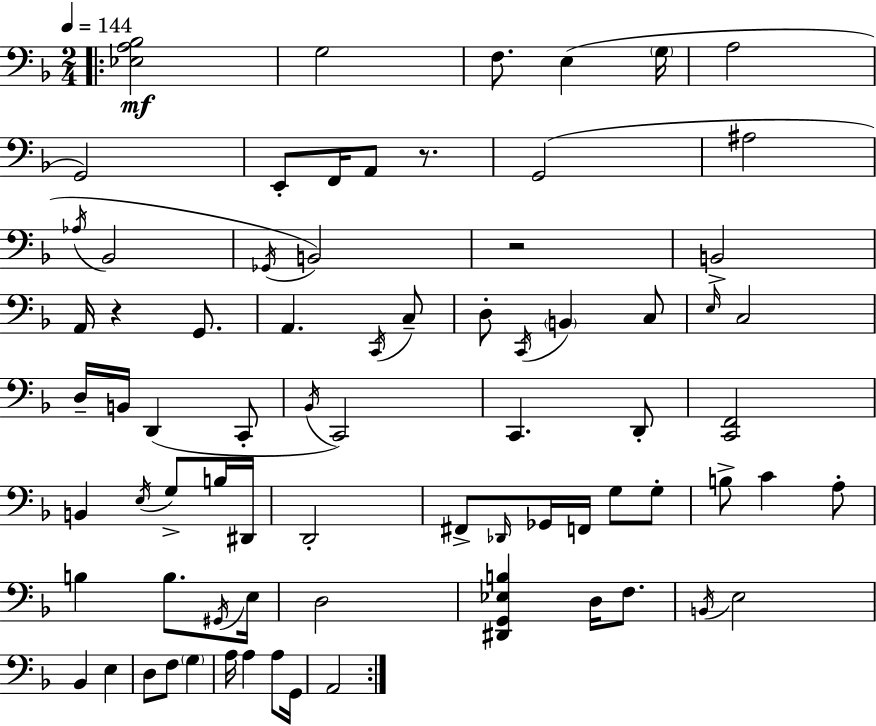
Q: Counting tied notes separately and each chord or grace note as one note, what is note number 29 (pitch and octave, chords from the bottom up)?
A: D3